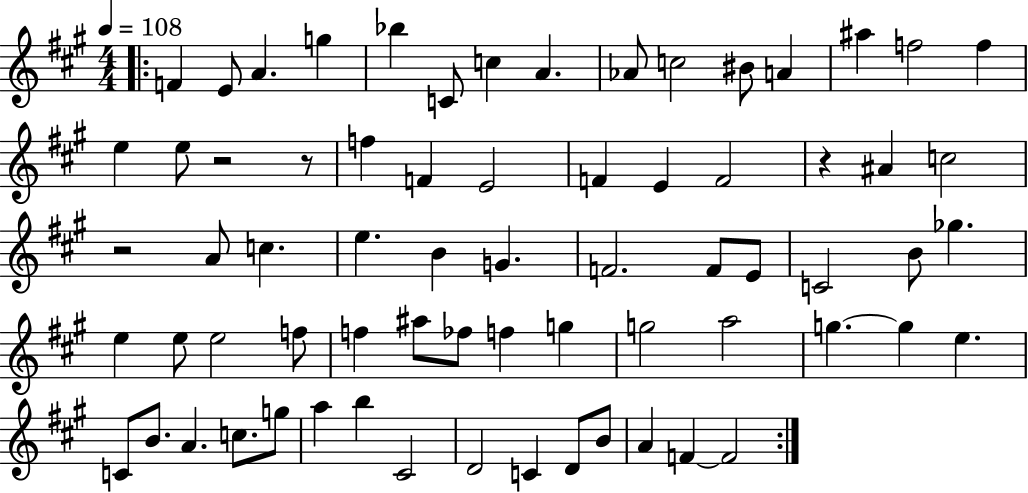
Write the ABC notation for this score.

X:1
T:
M:4/4
L:1/8
Q:1/4=108
K:A
|: =F2 E A3 =g2 | _b2 =C =c2 A3 | _A =c4 ^B =A2 | ^a2 =f4 =f2 |
e2 e z4 z | =f2 =F2 E4 | =F2 E2 =F4 | z2 ^A2 =c4 |
z4 A =c3 | e3 B2 =G3 | =F6 =F E | =C4 B _g3 |
e2 e e4 =f | =f2 ^a _f =f2 =g2 | =g4 a4 | =g3- =g2 e3 |
=C B3/2 A3 =c3/2 =g | a2 b2 C4 | D4 =C2 D B | A2 =F2- =F4 :|